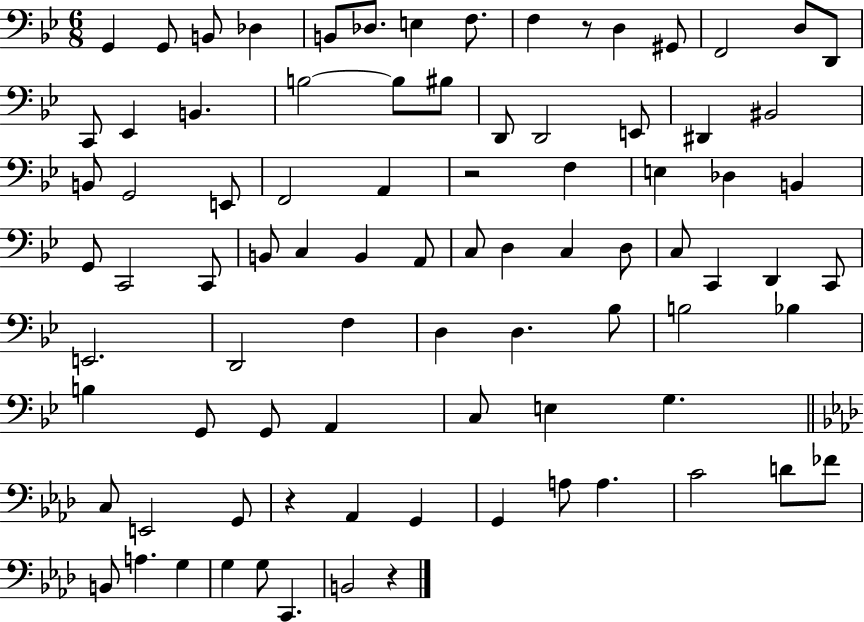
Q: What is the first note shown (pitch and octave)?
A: G2